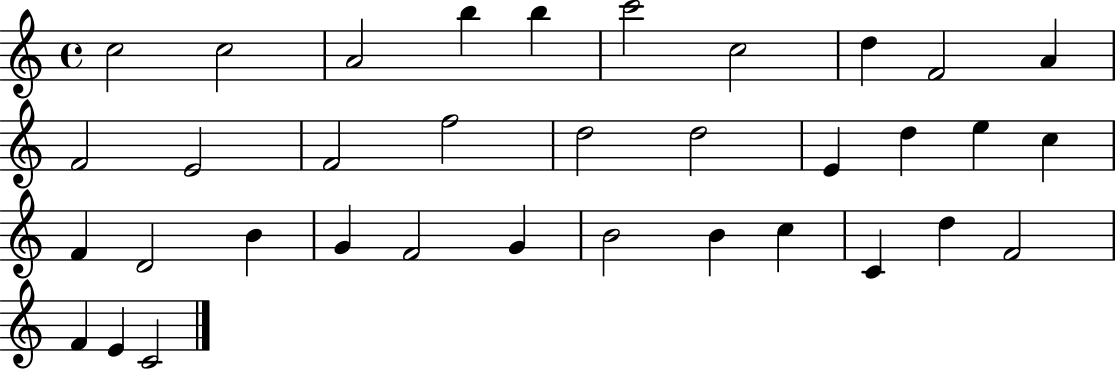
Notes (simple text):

C5/h C5/h A4/h B5/q B5/q C6/h C5/h D5/q F4/h A4/q F4/h E4/h F4/h F5/h D5/h D5/h E4/q D5/q E5/q C5/q F4/q D4/h B4/q G4/q F4/h G4/q B4/h B4/q C5/q C4/q D5/q F4/h F4/q E4/q C4/h